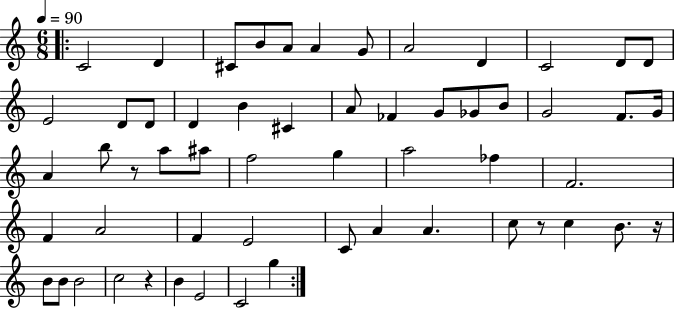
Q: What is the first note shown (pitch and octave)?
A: C4